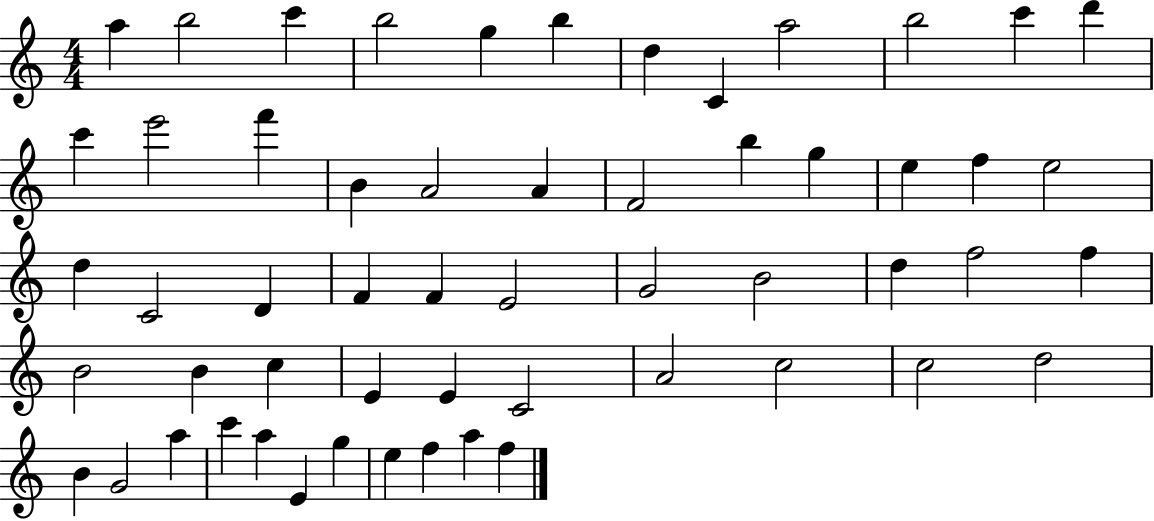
A5/q B5/h C6/q B5/h G5/q B5/q D5/q C4/q A5/h B5/h C6/q D6/q C6/q E6/h F6/q B4/q A4/h A4/q F4/h B5/q G5/q E5/q F5/q E5/h D5/q C4/h D4/q F4/q F4/q E4/h G4/h B4/h D5/q F5/h F5/q B4/h B4/q C5/q E4/q E4/q C4/h A4/h C5/h C5/h D5/h B4/q G4/h A5/q C6/q A5/q E4/q G5/q E5/q F5/q A5/q F5/q